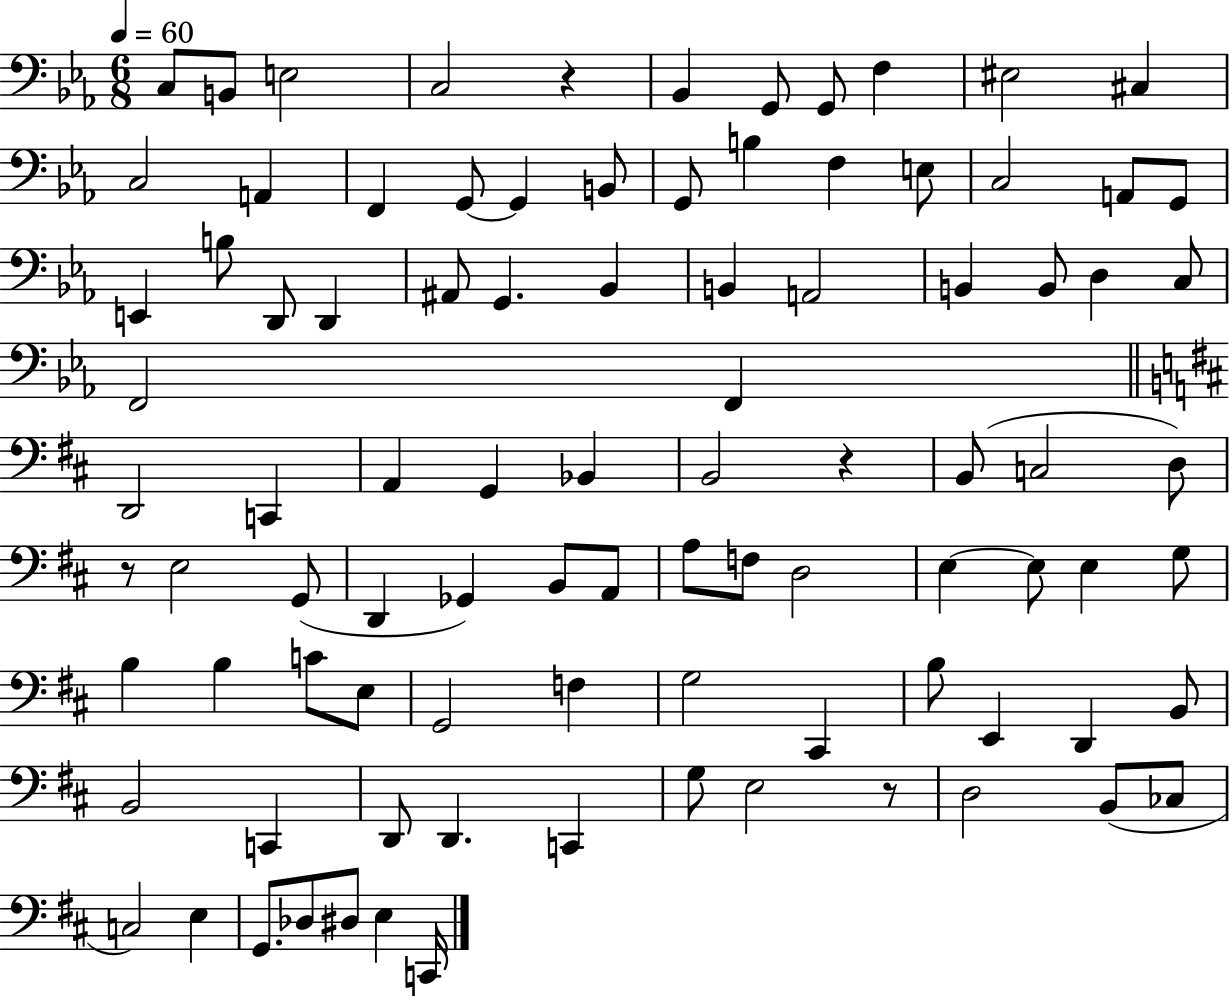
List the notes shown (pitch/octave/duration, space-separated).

C3/e B2/e E3/h C3/h R/q Bb2/q G2/e G2/e F3/q E#3/h C#3/q C3/h A2/q F2/q G2/e G2/q B2/e G2/e B3/q F3/q E3/e C3/h A2/e G2/e E2/q B3/e D2/e D2/q A#2/e G2/q. Bb2/q B2/q A2/h B2/q B2/e D3/q C3/e F2/h F2/q D2/h C2/q A2/q G2/q Bb2/q B2/h R/q B2/e C3/h D3/e R/e E3/h G2/e D2/q Gb2/q B2/e A2/e A3/e F3/e D3/h E3/q E3/e E3/q G3/e B3/q B3/q C4/e E3/e G2/h F3/q G3/h C#2/q B3/e E2/q D2/q B2/e B2/h C2/q D2/e D2/q. C2/q G3/e E3/h R/e D3/h B2/e Cb3/e C3/h E3/q G2/e. Db3/e D#3/e E3/q C2/s